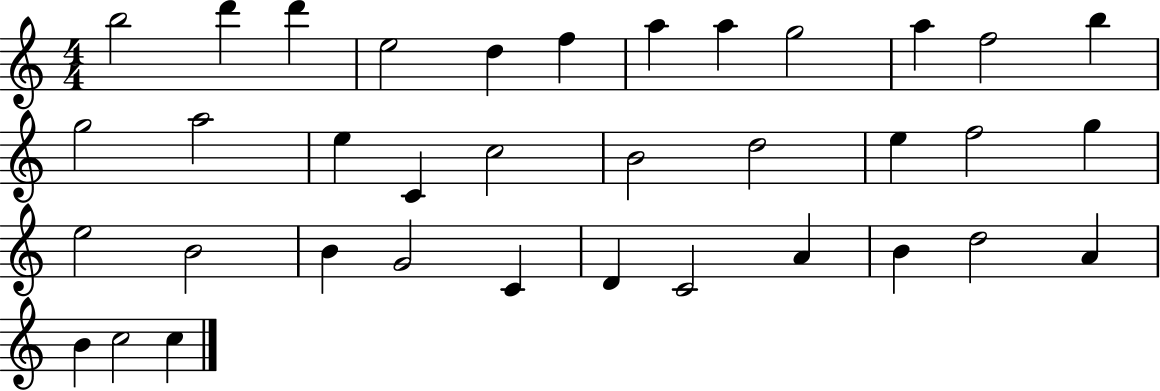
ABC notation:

X:1
T:
M:4/4
L:1/8
K:C
b4 d'2 d'2 | e4 d2 f2 | a2 a2 g4 | a2 f4 b2 |
g4 a4 | e2 C2 c4 | B4 d4 | e2 f4 g2 |
e4 B4 | B2 G4 C2 | D2 C4 A2 | B2 d4 A2 |
B2 c4 c2 |]